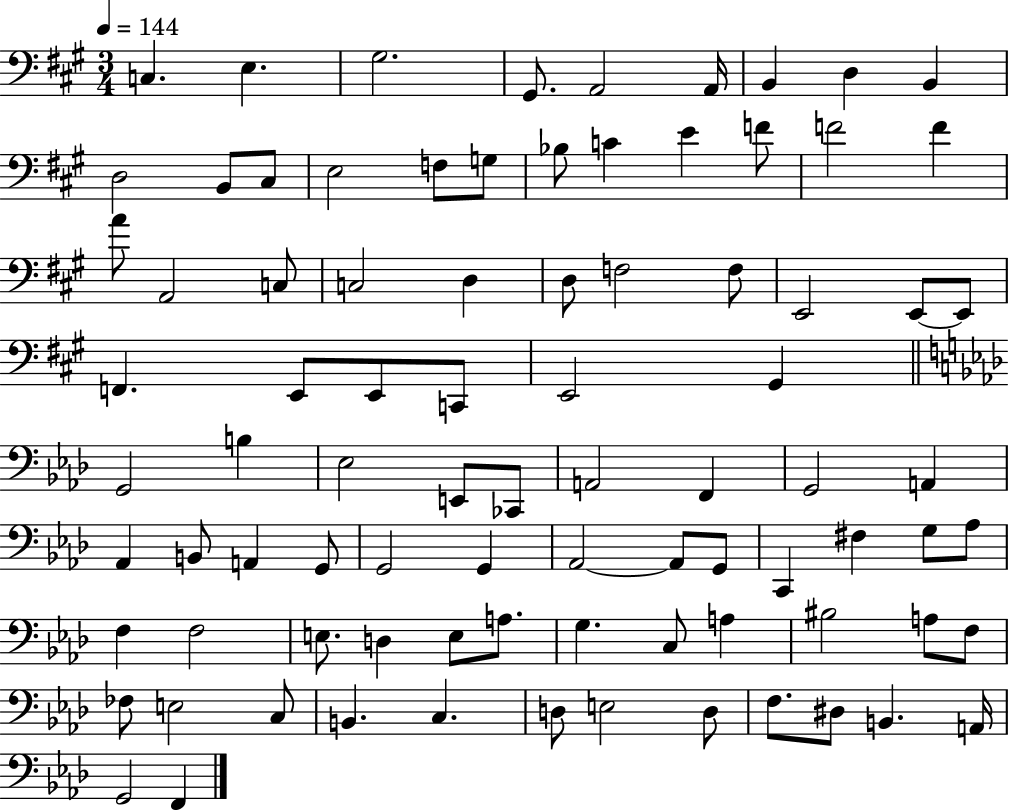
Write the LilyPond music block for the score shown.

{
  \clef bass
  \numericTimeSignature
  \time 3/4
  \key a \major
  \tempo 4 = 144
  c4. e4. | gis2. | gis,8. a,2 a,16 | b,4 d4 b,4 | \break d2 b,8 cis8 | e2 f8 g8 | bes8 c'4 e'4 f'8 | f'2 f'4 | \break a'8 a,2 c8 | c2 d4 | d8 f2 f8 | e,2 e,8~ e,8 | \break f,4. e,8 e,8 c,8 | e,2 gis,4 | \bar "||" \break \key f \minor g,2 b4 | ees2 e,8 ces,8 | a,2 f,4 | g,2 a,4 | \break aes,4 b,8 a,4 g,8 | g,2 g,4 | aes,2~ aes,8 g,8 | c,4 fis4 g8 aes8 | \break f4 f2 | e8. d4 e8 a8. | g4. c8 a4 | bis2 a8 f8 | \break fes8 e2 c8 | b,4. c4. | d8 e2 d8 | f8. dis8 b,4. a,16 | \break g,2 f,4 | \bar "|."
}